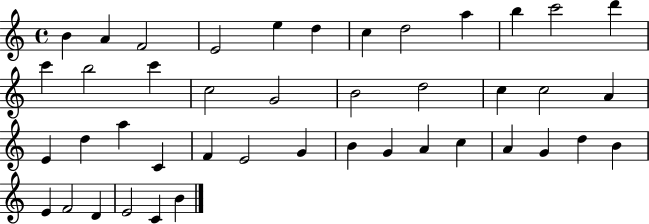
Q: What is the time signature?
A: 4/4